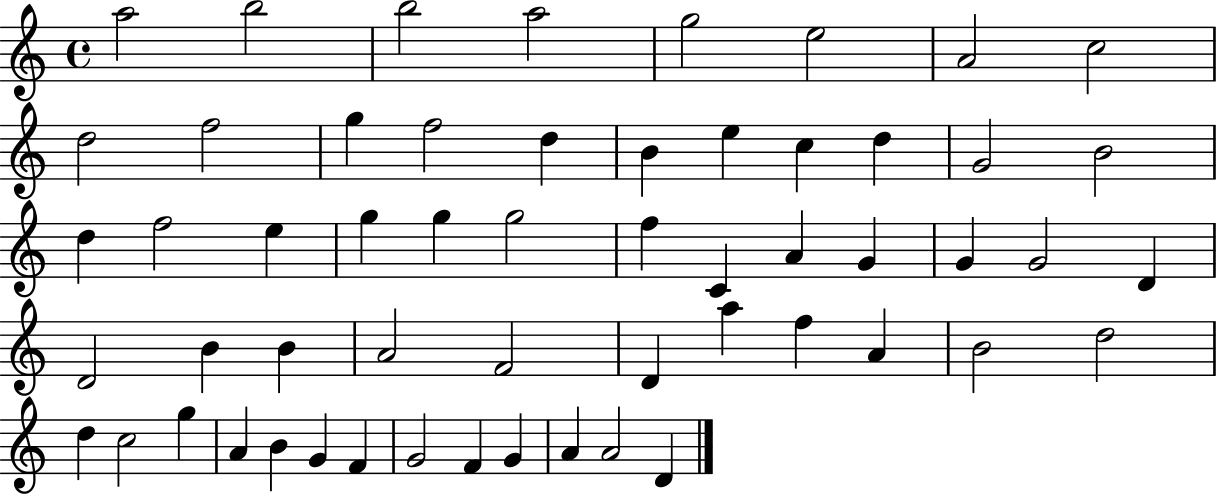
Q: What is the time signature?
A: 4/4